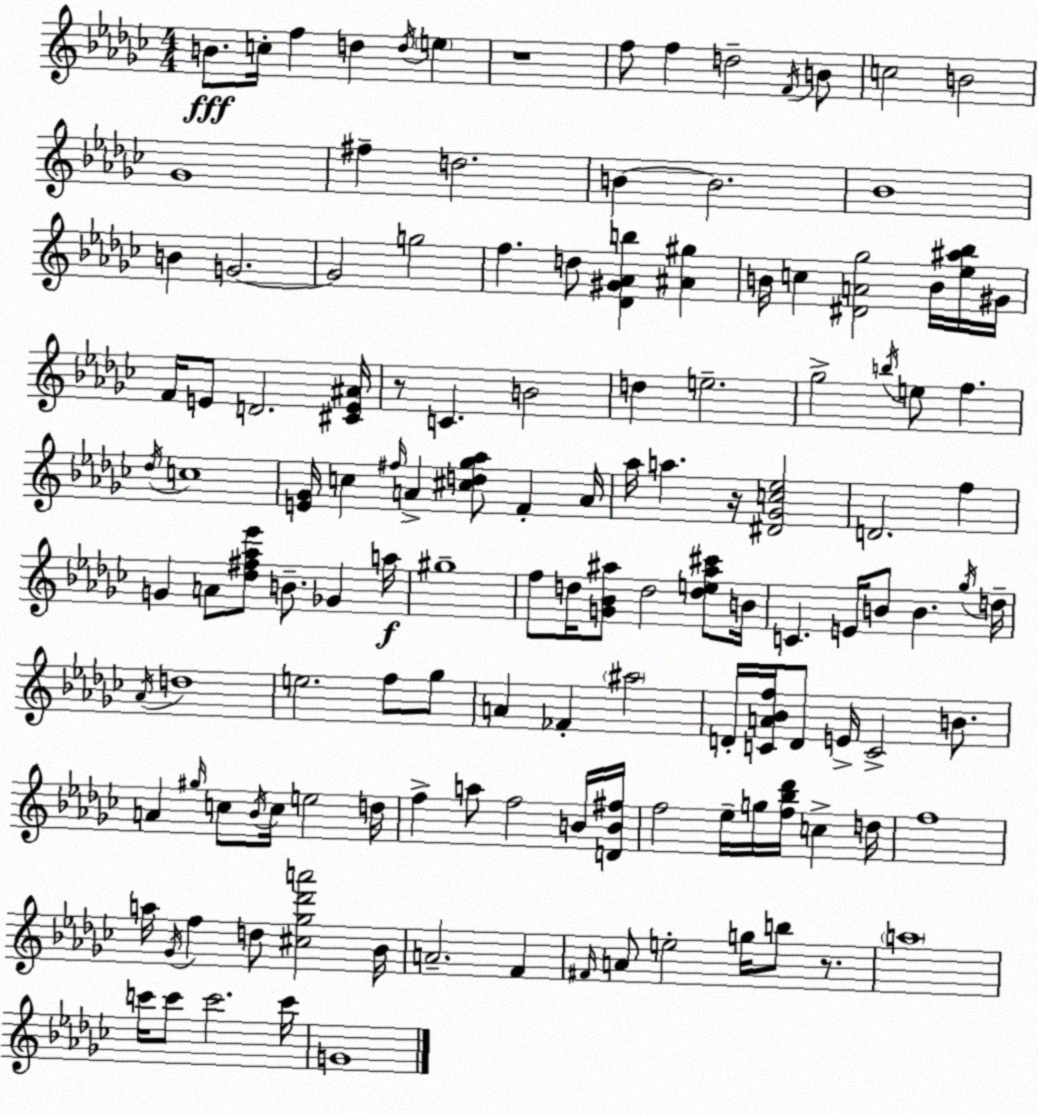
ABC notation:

X:1
T:
M:4/4
L:1/8
K:Ebm
!fff!=B3/2 .=c/2 f2 =d2 {/=d/2} =e2 | z8 | f f2 !tenuto!=d4 {/F/2} =B | =c4 =B4 |
G8 | !tenuto!^f2 =d6 | =B2- =B6 | B8 |
=B2 =G6- | =G4 =g4 | f3 =d [_D^GA=b]2 [^A^g]2 | =B/2 =c2 [^D=Ag]4 =B/2 [e^a_b]/2 ^G/2 |
F/2 =E =D6 [^C=E^A]/2 | z =C3 =B4 | =d2 !tenuto!=e6 | !accent!g4 {/=b/2} =e f3 |
{/d/2} =c8 | [=EG]/2 =c2 {^f/2} !accent!=A2 [^c=dg_a] .=F2 =A/2 | a/2 =a3 z/2 [^DG=ce]4 | =D6 f2 |
=G2 =A [d^f_ae'] !tenuto!=B3/2 _G2 !f!=a/2 | !tenuto!^g8 | f =d/2 [=GB^a] =d4 [=d=e^a^c'] =B/2 | =C3 =E/2 =B =B3 {/g/2} !tenuto!=d/2 |
{/A/2} =d8 | =e6 f g | =A2 ._F2 ^a4 | .=D/2 [=C=ABf]/2 =D !accent!=E/2 !accent!=C4 =B3/2 |
=A2 {^g/2} =c {/B/2} =c/2 =e4 =d/2 | !accent!f2 =a f4 =B/2 [=D=B^f]/2 | f4 !tenuto!e/2 =g/2 [fbd']/2 !accent!=c2 =d/2 | f8 |
=a/2 {/G/2} f2 =d [^cg_d'=a']4 B/2 | !tenuto!=A6 F2 | {^F/2} =A .=e4 =g/2 =b z3/2 | =a8 |
=c'/2 =c' =c'6 =c'/2 | =G8 |]